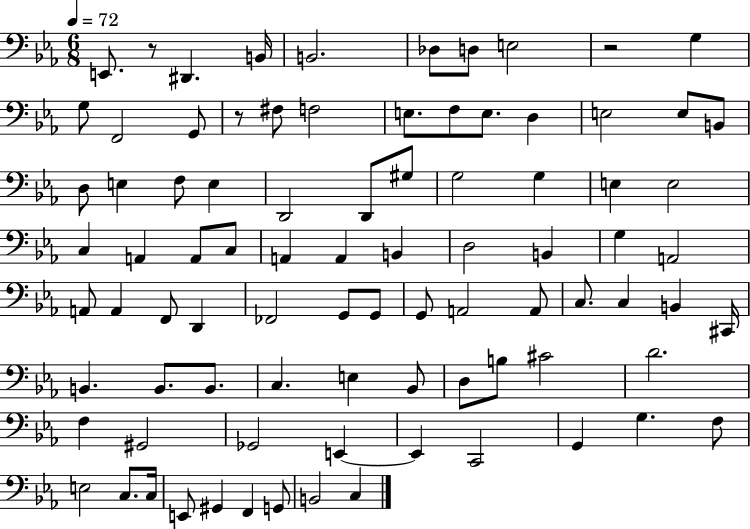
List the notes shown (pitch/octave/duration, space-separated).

E2/e. R/e D#2/q. B2/s B2/h. Db3/e D3/e E3/h R/h G3/q G3/e F2/h G2/e R/e F#3/e F3/h E3/e. F3/e E3/e. D3/q E3/h E3/e B2/e D3/e E3/q F3/e E3/q D2/h D2/e G#3/e G3/h G3/q E3/q E3/h C3/q A2/q A2/e C3/e A2/q A2/q B2/q D3/h B2/q G3/q A2/h A2/e A2/q F2/e D2/q Fb2/h G2/e G2/e G2/e A2/h A2/e C3/e. C3/q B2/q C#2/s B2/q. B2/e. B2/e. C3/q. E3/q Bb2/e D3/e B3/e C#4/h D4/h. F3/q G#2/h Gb2/h E2/q E2/q C2/h G2/q G3/q. F3/e E3/h C3/e. C3/s E2/e G#2/q F2/q G2/e B2/h C3/q